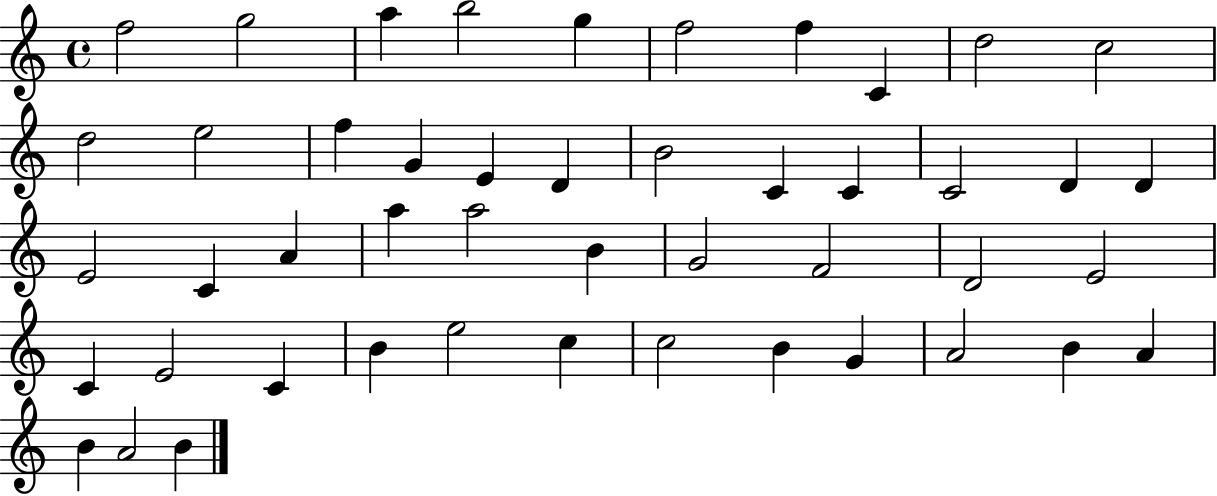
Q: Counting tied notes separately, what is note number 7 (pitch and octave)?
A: F5